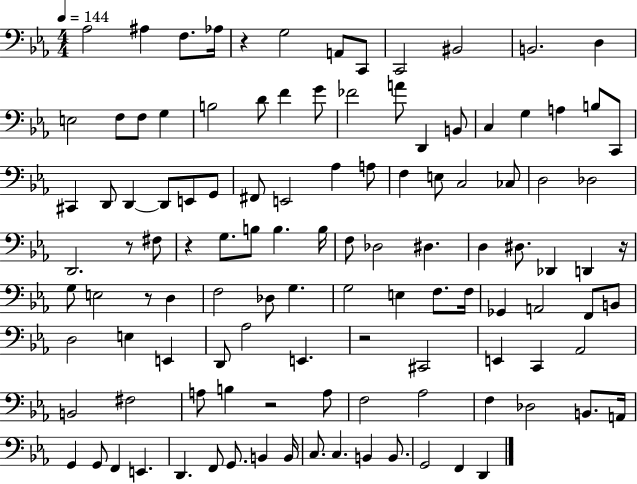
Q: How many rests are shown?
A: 7